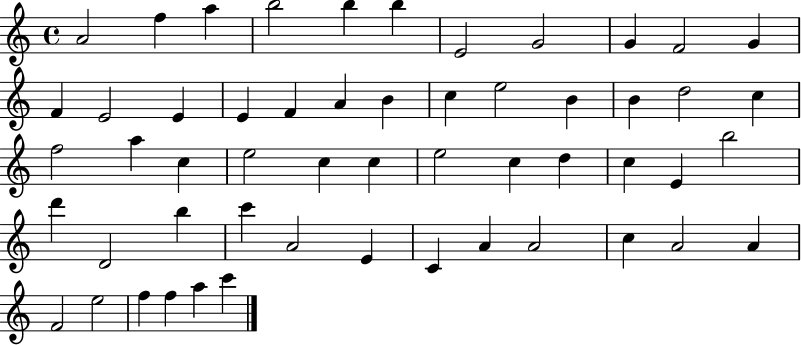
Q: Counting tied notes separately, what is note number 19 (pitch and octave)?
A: C5